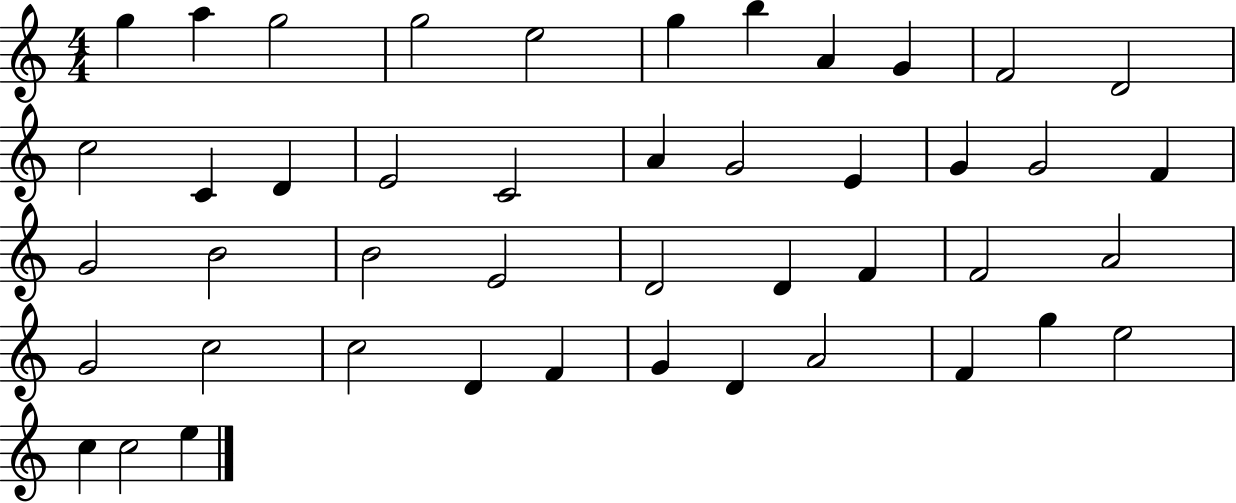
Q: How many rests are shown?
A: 0